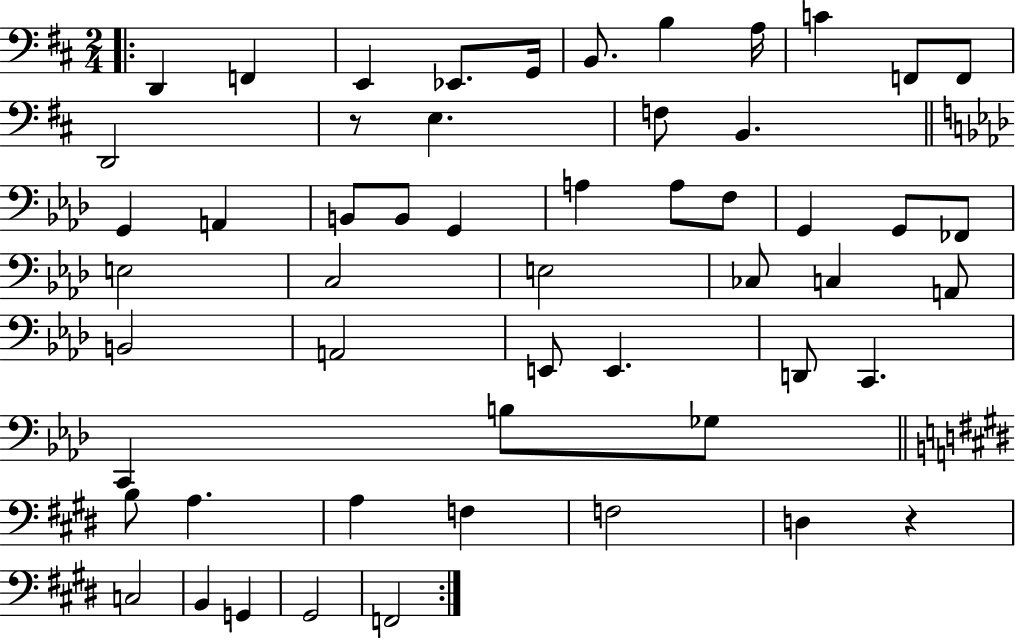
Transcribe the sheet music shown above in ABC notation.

X:1
T:
M:2/4
L:1/8
K:D clef=bass
|: D,,2 =F,,2 | E,,2 _E,,3/2 G,,/2 | B,,3/2 B,2 A,/2 | =C2 =F,, =F,, |
D,,4 | z E,3 | =F, B,,3 ||
K:Fm clef=bass
G,,2 =A,,2 | =B,, =B,, G,,2 | =A,2 =A, F, | G,,2 G,, _F,, |
=E,4 | C,4 | =E,4 | _C, =C,2 =A,, |
=B,,4 | =A,,4 | =E,, =E,,3 | =D,, C,,3 |
C,,2 =B, _G, ||
K:E clef=bass
B, A,3 | A,2 =F,2 | =F,4 | =D,2 z2 |
=C,4 | B,,2 =G,,2 | G,,4 | =F,,4 :|